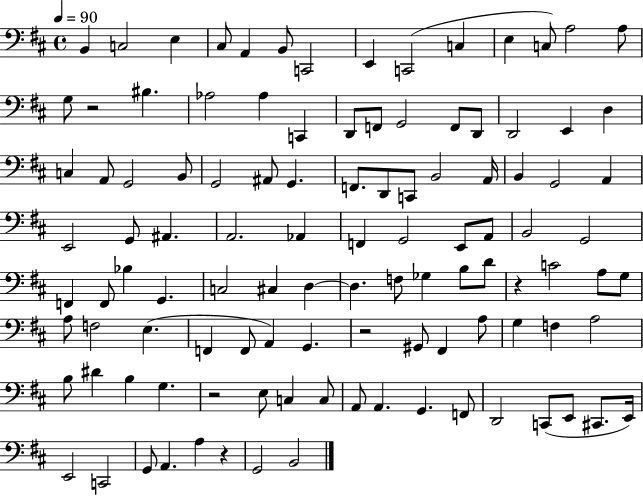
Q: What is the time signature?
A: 4/4